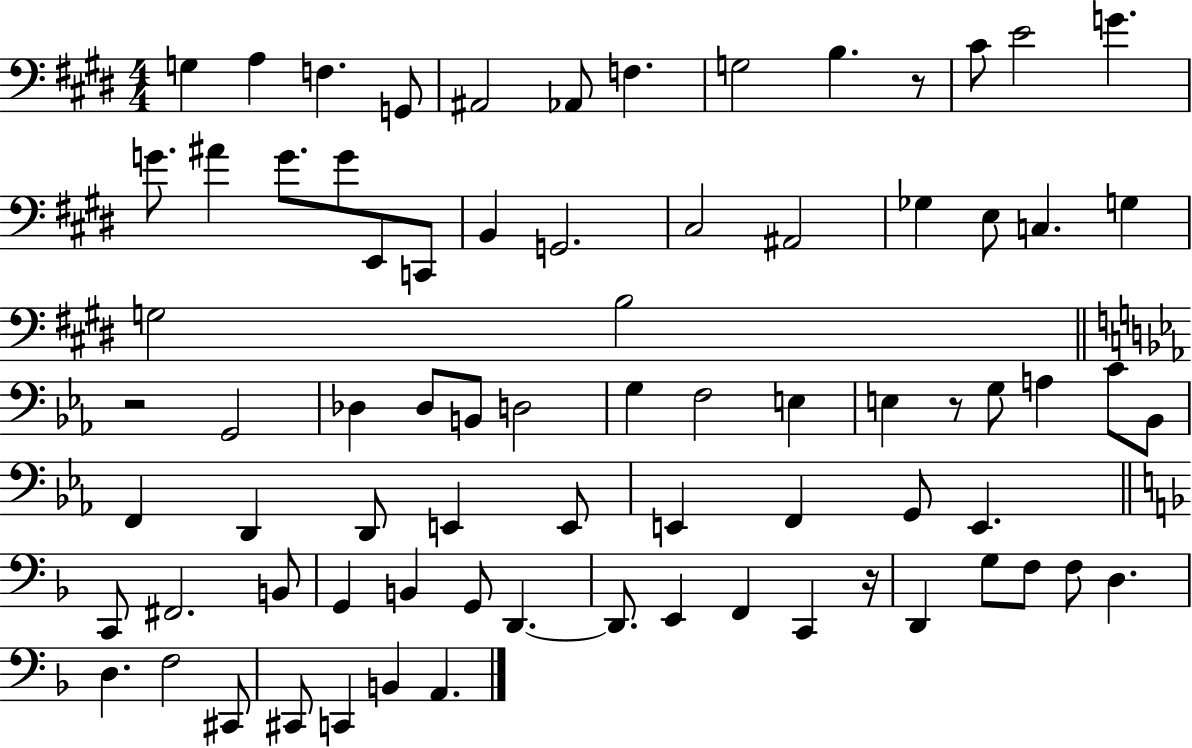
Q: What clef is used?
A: bass